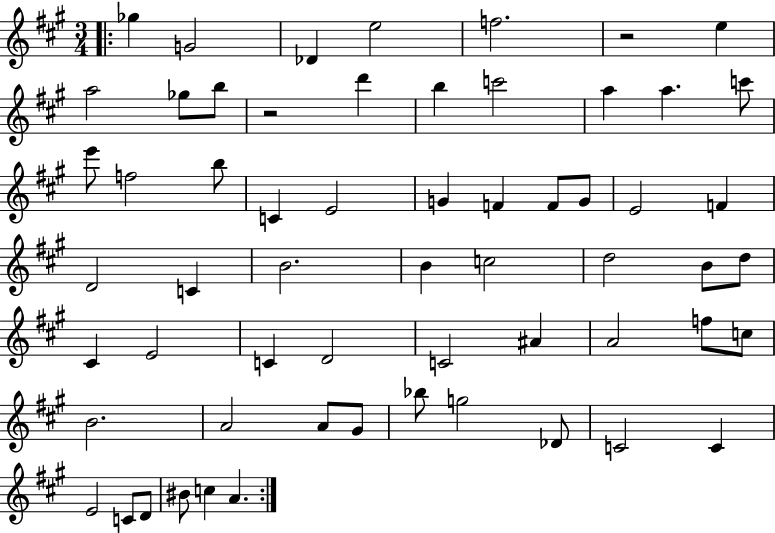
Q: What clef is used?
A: treble